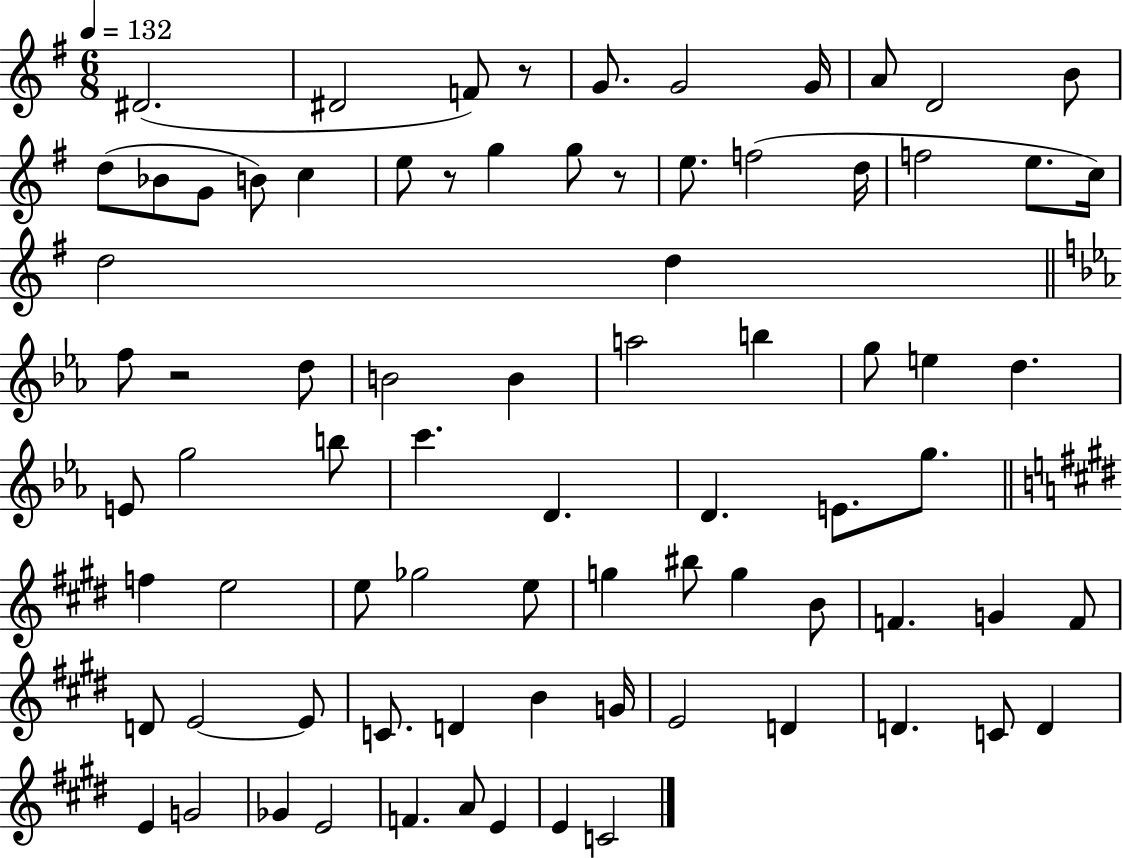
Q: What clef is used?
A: treble